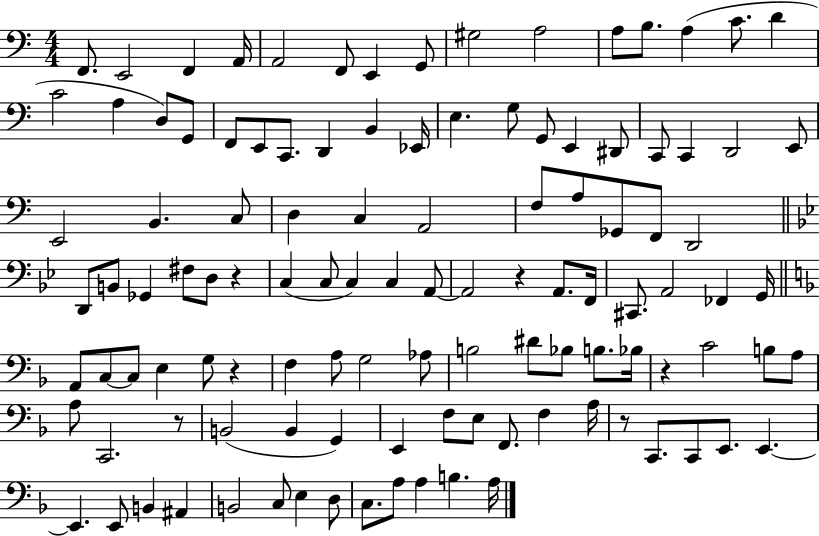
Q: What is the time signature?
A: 4/4